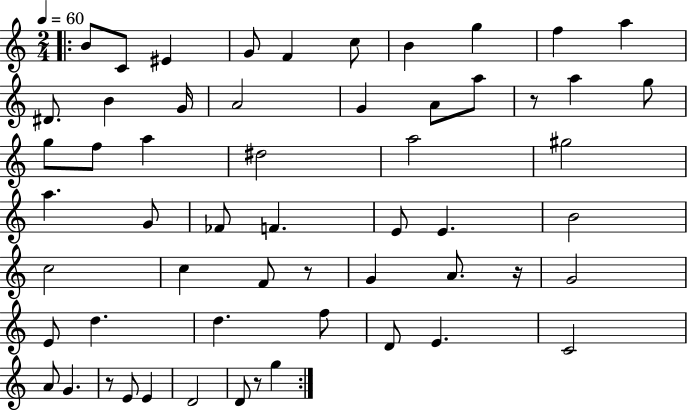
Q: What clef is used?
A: treble